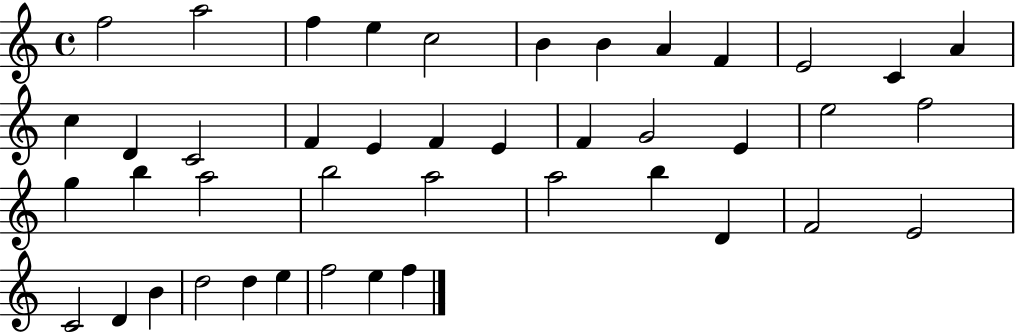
{
  \clef treble
  \time 4/4
  \defaultTimeSignature
  \key c \major
  f''2 a''2 | f''4 e''4 c''2 | b'4 b'4 a'4 f'4 | e'2 c'4 a'4 | \break c''4 d'4 c'2 | f'4 e'4 f'4 e'4 | f'4 g'2 e'4 | e''2 f''2 | \break g''4 b''4 a''2 | b''2 a''2 | a''2 b''4 d'4 | f'2 e'2 | \break c'2 d'4 b'4 | d''2 d''4 e''4 | f''2 e''4 f''4 | \bar "|."
}